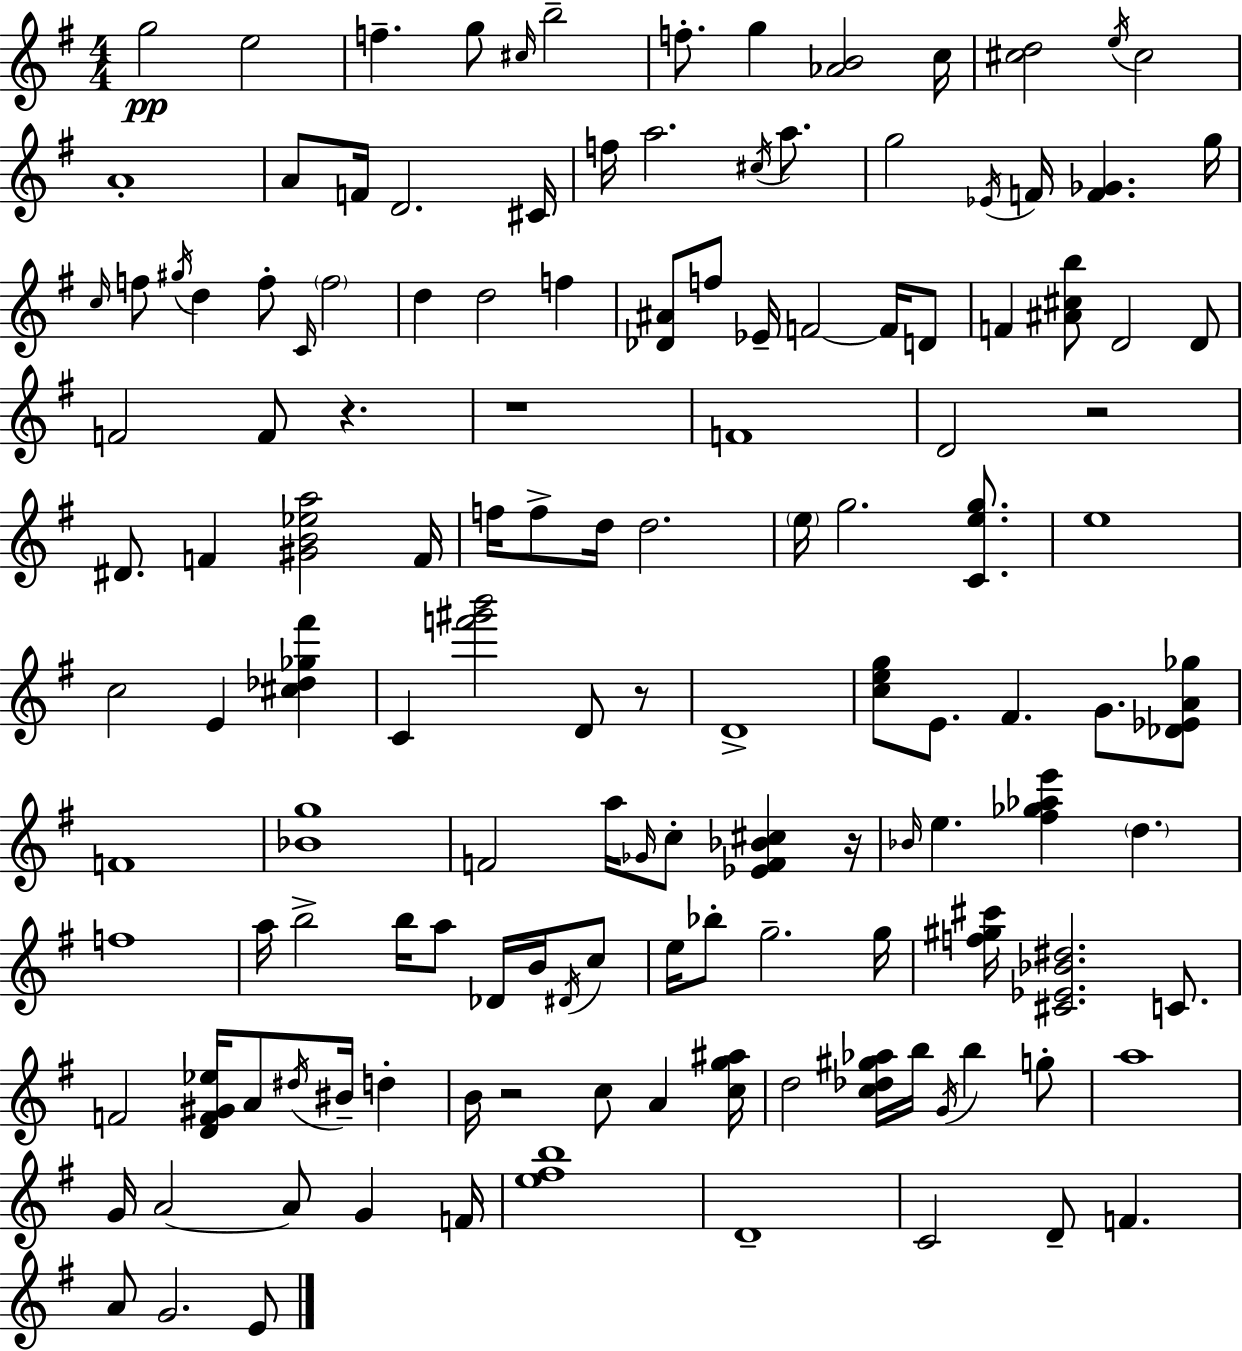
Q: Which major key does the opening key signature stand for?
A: G major